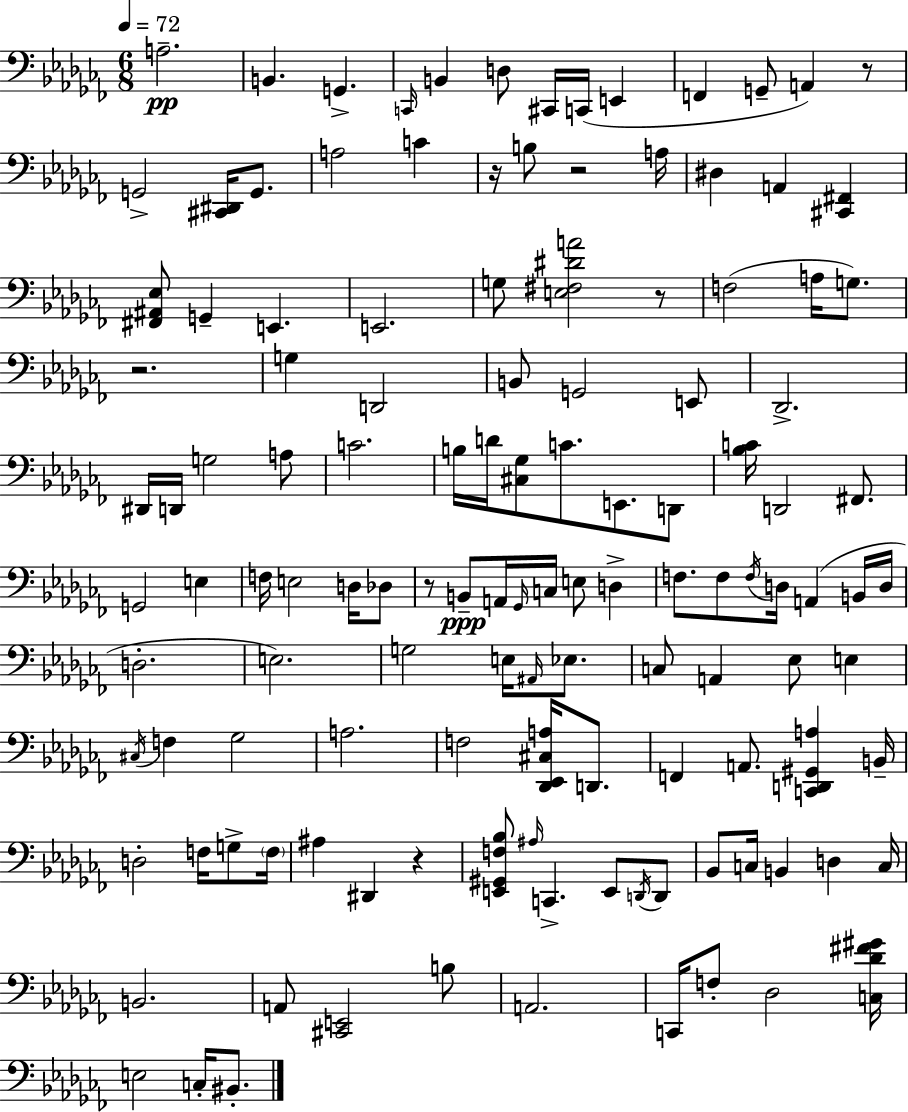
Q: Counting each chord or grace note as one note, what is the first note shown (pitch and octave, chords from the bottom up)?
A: A3